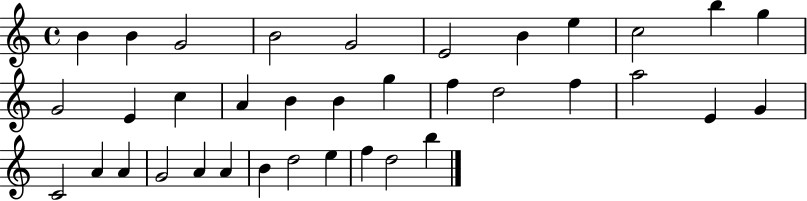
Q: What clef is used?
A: treble